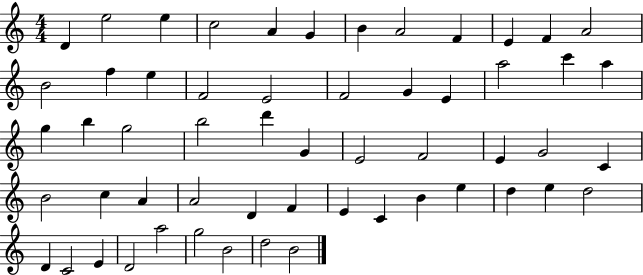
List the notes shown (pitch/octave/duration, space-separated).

D4/q E5/h E5/q C5/h A4/q G4/q B4/q A4/h F4/q E4/q F4/q A4/h B4/h F5/q E5/q F4/h E4/h F4/h G4/q E4/q A5/h C6/q A5/q G5/q B5/q G5/h B5/h D6/q G4/q E4/h F4/h E4/q G4/h C4/q B4/h C5/q A4/q A4/h D4/q F4/q E4/q C4/q B4/q E5/q D5/q E5/q D5/h D4/q C4/h E4/q D4/h A5/h G5/h B4/h D5/h B4/h